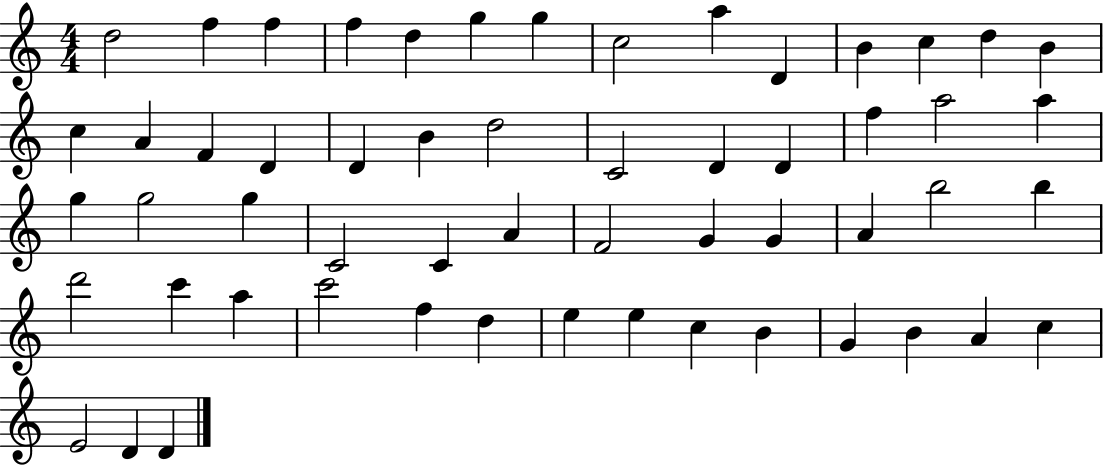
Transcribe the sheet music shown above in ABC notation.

X:1
T:
M:4/4
L:1/8
K:C
d4 f2 f2 | f2 d2 g2 g2 | c4 a2 D2 | B2 c2 d2 B2 |
c2 A2 F2 D2 | D2 B2 d4 | C4 D2 D2 | f2 a4 a2 |
g2 g4 g2 | C4 C2 A2 | F4 G2 G2 | A2 b4 b2 |
d'4 c'2 a2 | c'4 f2 d2 | e2 e2 c2 B2 | G2 B2 A2 c2 |
E4 D2 D2 |]